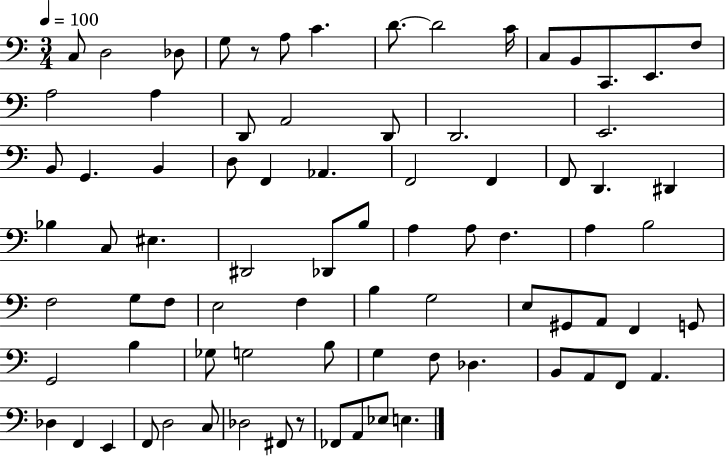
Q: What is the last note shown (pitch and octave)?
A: E3